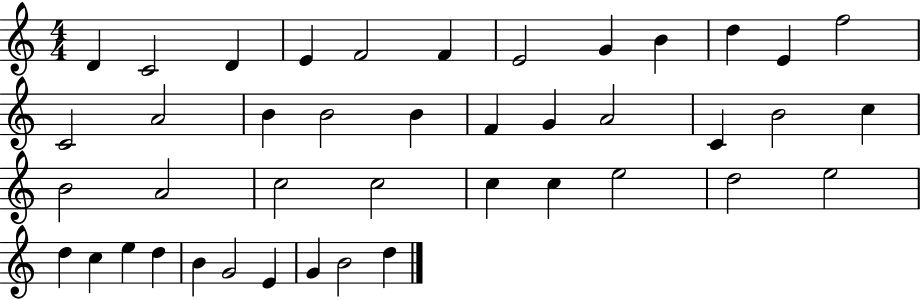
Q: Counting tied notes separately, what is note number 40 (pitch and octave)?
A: G4